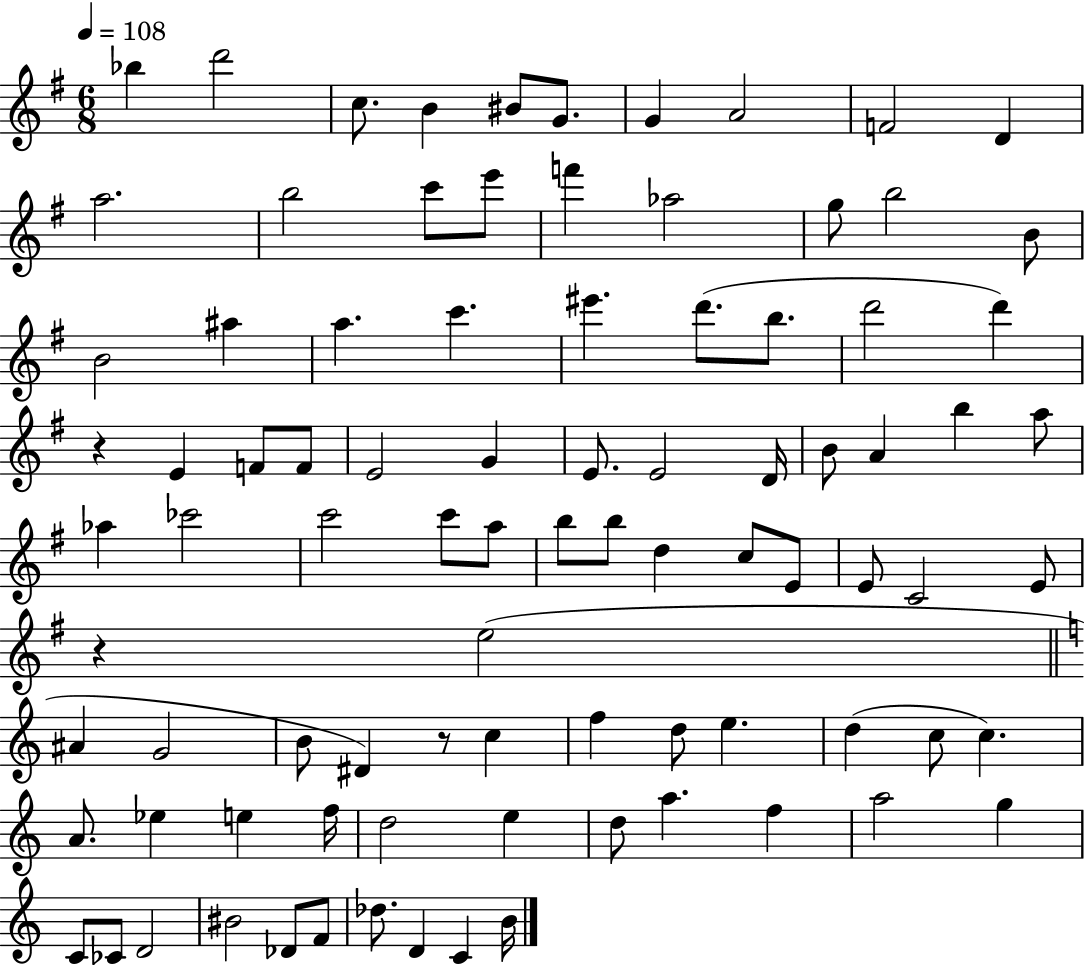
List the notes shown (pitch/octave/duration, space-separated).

Bb5/q D6/h C5/e. B4/q B#4/e G4/e. G4/q A4/h F4/h D4/q A5/h. B5/h C6/e E6/e F6/q Ab5/h G5/e B5/h B4/e B4/h A#5/q A5/q. C6/q. E#6/q. D6/e. B5/e. D6/h D6/q R/q E4/q F4/e F4/e E4/h G4/q E4/e. E4/h D4/s B4/e A4/q B5/q A5/e Ab5/q Cb6/h C6/h C6/e A5/e B5/e B5/e D5/q C5/e E4/e E4/e C4/h E4/e R/q E5/h A#4/q G4/h B4/e D#4/q R/e C5/q F5/q D5/e E5/q. D5/q C5/e C5/q. A4/e. Eb5/q E5/q F5/s D5/h E5/q D5/e A5/q. F5/q A5/h G5/q C4/e Cb4/e D4/h B#4/h Db4/e F4/e Db5/e. D4/q C4/q B4/s